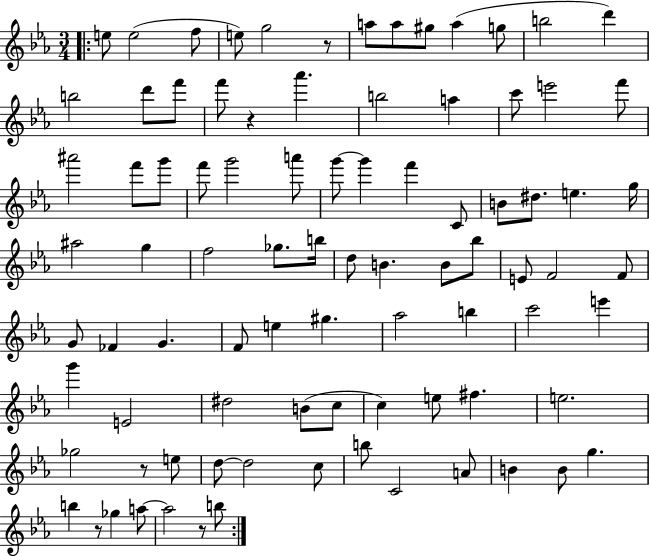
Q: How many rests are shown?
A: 5